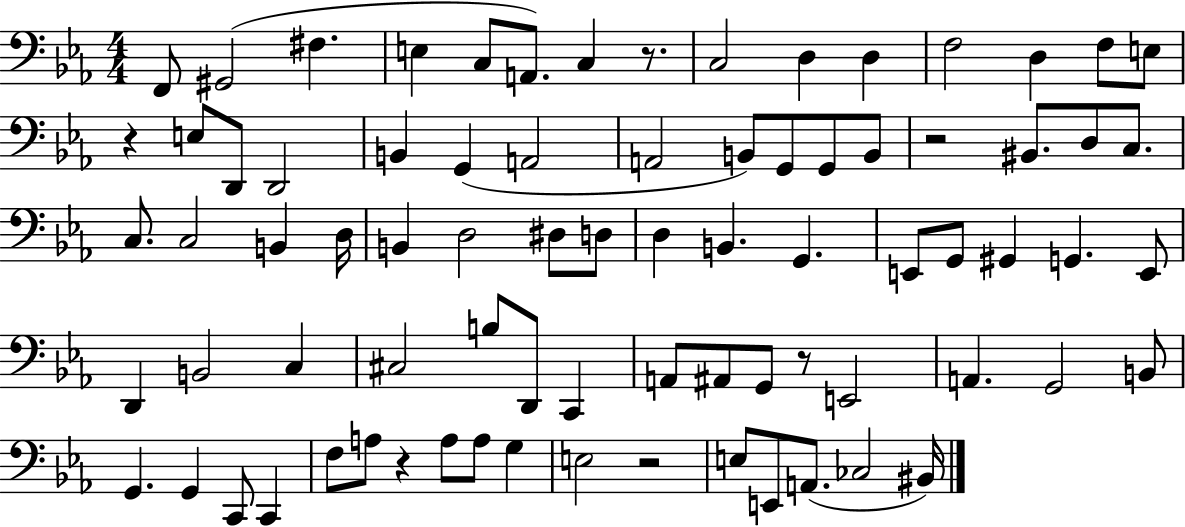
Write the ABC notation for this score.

X:1
T:
M:4/4
L:1/8
K:Eb clef=bass
F,, (^G,,4 ^F,3 | =E,2 C, =A,,3/2) C,2 z3/2 | C,4 D,2 D,2 | F,4 D,2 F, =E, |
z2 =E, D,, D,,4 | =B,,2 (G,,2 =A,,4 | =A,,4 =B,,) G,, G,, =B,, | z4 ^B,,3/2 D, C,3/2 |
C,3/2 C,4 =B,,2 D,/2 | =B,,2 D,4 ^D, =D, | D,2 =B,,3 G,,3 | =E,, G,, ^G,,2 =G,,3 =E,, |
D,,2 =B,,4 C,2 | ^C,4 =B, D,, =C,,2 | =A,, ^A,, G,, z =E,,4 | =A,,3 G,,4 =B,, |
G,,3 G,,2 C,, C,,2 | F, =A, z2 =A, =A, G,2 | =E,4 z4 | =E, =E,, (=A,,3/2 _C,4 ^B,,/2) |]